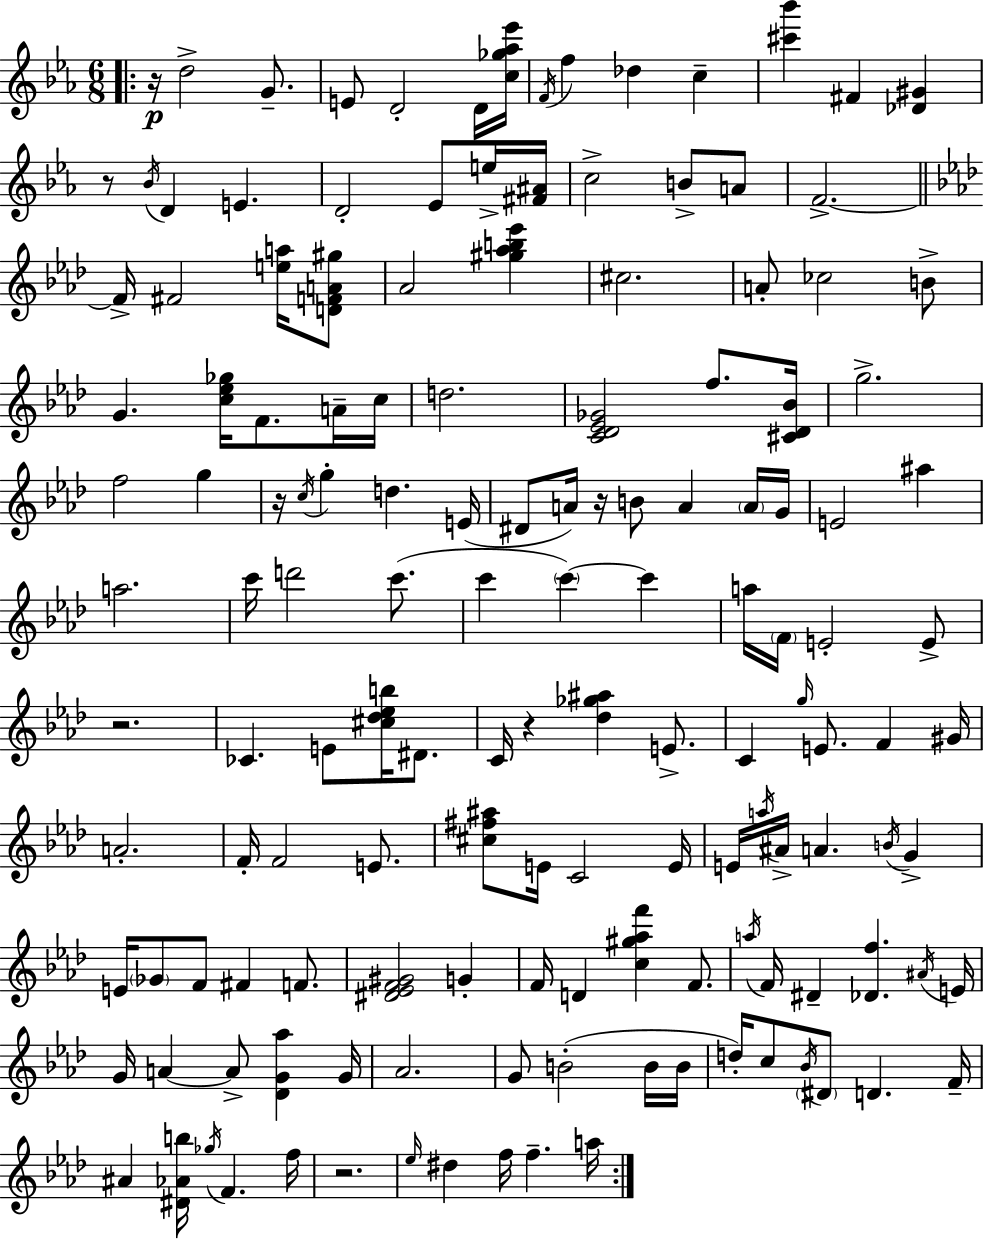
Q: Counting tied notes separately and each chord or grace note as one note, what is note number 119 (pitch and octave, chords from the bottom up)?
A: G4